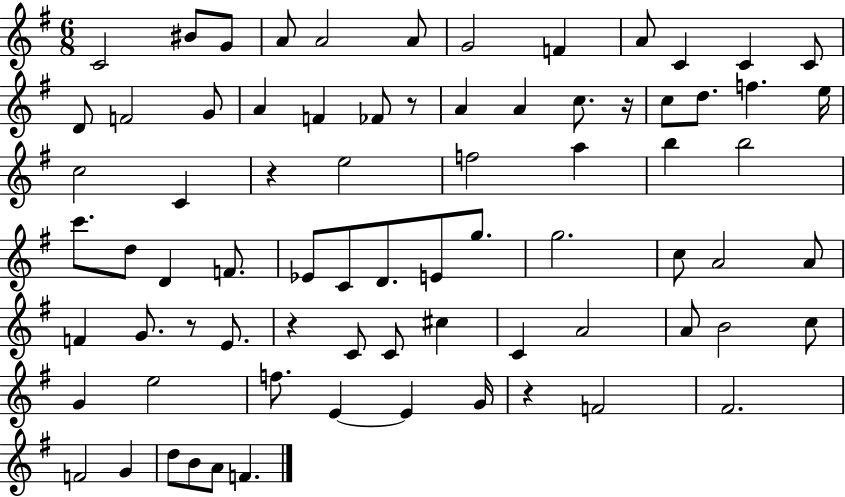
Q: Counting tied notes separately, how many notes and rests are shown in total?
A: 76